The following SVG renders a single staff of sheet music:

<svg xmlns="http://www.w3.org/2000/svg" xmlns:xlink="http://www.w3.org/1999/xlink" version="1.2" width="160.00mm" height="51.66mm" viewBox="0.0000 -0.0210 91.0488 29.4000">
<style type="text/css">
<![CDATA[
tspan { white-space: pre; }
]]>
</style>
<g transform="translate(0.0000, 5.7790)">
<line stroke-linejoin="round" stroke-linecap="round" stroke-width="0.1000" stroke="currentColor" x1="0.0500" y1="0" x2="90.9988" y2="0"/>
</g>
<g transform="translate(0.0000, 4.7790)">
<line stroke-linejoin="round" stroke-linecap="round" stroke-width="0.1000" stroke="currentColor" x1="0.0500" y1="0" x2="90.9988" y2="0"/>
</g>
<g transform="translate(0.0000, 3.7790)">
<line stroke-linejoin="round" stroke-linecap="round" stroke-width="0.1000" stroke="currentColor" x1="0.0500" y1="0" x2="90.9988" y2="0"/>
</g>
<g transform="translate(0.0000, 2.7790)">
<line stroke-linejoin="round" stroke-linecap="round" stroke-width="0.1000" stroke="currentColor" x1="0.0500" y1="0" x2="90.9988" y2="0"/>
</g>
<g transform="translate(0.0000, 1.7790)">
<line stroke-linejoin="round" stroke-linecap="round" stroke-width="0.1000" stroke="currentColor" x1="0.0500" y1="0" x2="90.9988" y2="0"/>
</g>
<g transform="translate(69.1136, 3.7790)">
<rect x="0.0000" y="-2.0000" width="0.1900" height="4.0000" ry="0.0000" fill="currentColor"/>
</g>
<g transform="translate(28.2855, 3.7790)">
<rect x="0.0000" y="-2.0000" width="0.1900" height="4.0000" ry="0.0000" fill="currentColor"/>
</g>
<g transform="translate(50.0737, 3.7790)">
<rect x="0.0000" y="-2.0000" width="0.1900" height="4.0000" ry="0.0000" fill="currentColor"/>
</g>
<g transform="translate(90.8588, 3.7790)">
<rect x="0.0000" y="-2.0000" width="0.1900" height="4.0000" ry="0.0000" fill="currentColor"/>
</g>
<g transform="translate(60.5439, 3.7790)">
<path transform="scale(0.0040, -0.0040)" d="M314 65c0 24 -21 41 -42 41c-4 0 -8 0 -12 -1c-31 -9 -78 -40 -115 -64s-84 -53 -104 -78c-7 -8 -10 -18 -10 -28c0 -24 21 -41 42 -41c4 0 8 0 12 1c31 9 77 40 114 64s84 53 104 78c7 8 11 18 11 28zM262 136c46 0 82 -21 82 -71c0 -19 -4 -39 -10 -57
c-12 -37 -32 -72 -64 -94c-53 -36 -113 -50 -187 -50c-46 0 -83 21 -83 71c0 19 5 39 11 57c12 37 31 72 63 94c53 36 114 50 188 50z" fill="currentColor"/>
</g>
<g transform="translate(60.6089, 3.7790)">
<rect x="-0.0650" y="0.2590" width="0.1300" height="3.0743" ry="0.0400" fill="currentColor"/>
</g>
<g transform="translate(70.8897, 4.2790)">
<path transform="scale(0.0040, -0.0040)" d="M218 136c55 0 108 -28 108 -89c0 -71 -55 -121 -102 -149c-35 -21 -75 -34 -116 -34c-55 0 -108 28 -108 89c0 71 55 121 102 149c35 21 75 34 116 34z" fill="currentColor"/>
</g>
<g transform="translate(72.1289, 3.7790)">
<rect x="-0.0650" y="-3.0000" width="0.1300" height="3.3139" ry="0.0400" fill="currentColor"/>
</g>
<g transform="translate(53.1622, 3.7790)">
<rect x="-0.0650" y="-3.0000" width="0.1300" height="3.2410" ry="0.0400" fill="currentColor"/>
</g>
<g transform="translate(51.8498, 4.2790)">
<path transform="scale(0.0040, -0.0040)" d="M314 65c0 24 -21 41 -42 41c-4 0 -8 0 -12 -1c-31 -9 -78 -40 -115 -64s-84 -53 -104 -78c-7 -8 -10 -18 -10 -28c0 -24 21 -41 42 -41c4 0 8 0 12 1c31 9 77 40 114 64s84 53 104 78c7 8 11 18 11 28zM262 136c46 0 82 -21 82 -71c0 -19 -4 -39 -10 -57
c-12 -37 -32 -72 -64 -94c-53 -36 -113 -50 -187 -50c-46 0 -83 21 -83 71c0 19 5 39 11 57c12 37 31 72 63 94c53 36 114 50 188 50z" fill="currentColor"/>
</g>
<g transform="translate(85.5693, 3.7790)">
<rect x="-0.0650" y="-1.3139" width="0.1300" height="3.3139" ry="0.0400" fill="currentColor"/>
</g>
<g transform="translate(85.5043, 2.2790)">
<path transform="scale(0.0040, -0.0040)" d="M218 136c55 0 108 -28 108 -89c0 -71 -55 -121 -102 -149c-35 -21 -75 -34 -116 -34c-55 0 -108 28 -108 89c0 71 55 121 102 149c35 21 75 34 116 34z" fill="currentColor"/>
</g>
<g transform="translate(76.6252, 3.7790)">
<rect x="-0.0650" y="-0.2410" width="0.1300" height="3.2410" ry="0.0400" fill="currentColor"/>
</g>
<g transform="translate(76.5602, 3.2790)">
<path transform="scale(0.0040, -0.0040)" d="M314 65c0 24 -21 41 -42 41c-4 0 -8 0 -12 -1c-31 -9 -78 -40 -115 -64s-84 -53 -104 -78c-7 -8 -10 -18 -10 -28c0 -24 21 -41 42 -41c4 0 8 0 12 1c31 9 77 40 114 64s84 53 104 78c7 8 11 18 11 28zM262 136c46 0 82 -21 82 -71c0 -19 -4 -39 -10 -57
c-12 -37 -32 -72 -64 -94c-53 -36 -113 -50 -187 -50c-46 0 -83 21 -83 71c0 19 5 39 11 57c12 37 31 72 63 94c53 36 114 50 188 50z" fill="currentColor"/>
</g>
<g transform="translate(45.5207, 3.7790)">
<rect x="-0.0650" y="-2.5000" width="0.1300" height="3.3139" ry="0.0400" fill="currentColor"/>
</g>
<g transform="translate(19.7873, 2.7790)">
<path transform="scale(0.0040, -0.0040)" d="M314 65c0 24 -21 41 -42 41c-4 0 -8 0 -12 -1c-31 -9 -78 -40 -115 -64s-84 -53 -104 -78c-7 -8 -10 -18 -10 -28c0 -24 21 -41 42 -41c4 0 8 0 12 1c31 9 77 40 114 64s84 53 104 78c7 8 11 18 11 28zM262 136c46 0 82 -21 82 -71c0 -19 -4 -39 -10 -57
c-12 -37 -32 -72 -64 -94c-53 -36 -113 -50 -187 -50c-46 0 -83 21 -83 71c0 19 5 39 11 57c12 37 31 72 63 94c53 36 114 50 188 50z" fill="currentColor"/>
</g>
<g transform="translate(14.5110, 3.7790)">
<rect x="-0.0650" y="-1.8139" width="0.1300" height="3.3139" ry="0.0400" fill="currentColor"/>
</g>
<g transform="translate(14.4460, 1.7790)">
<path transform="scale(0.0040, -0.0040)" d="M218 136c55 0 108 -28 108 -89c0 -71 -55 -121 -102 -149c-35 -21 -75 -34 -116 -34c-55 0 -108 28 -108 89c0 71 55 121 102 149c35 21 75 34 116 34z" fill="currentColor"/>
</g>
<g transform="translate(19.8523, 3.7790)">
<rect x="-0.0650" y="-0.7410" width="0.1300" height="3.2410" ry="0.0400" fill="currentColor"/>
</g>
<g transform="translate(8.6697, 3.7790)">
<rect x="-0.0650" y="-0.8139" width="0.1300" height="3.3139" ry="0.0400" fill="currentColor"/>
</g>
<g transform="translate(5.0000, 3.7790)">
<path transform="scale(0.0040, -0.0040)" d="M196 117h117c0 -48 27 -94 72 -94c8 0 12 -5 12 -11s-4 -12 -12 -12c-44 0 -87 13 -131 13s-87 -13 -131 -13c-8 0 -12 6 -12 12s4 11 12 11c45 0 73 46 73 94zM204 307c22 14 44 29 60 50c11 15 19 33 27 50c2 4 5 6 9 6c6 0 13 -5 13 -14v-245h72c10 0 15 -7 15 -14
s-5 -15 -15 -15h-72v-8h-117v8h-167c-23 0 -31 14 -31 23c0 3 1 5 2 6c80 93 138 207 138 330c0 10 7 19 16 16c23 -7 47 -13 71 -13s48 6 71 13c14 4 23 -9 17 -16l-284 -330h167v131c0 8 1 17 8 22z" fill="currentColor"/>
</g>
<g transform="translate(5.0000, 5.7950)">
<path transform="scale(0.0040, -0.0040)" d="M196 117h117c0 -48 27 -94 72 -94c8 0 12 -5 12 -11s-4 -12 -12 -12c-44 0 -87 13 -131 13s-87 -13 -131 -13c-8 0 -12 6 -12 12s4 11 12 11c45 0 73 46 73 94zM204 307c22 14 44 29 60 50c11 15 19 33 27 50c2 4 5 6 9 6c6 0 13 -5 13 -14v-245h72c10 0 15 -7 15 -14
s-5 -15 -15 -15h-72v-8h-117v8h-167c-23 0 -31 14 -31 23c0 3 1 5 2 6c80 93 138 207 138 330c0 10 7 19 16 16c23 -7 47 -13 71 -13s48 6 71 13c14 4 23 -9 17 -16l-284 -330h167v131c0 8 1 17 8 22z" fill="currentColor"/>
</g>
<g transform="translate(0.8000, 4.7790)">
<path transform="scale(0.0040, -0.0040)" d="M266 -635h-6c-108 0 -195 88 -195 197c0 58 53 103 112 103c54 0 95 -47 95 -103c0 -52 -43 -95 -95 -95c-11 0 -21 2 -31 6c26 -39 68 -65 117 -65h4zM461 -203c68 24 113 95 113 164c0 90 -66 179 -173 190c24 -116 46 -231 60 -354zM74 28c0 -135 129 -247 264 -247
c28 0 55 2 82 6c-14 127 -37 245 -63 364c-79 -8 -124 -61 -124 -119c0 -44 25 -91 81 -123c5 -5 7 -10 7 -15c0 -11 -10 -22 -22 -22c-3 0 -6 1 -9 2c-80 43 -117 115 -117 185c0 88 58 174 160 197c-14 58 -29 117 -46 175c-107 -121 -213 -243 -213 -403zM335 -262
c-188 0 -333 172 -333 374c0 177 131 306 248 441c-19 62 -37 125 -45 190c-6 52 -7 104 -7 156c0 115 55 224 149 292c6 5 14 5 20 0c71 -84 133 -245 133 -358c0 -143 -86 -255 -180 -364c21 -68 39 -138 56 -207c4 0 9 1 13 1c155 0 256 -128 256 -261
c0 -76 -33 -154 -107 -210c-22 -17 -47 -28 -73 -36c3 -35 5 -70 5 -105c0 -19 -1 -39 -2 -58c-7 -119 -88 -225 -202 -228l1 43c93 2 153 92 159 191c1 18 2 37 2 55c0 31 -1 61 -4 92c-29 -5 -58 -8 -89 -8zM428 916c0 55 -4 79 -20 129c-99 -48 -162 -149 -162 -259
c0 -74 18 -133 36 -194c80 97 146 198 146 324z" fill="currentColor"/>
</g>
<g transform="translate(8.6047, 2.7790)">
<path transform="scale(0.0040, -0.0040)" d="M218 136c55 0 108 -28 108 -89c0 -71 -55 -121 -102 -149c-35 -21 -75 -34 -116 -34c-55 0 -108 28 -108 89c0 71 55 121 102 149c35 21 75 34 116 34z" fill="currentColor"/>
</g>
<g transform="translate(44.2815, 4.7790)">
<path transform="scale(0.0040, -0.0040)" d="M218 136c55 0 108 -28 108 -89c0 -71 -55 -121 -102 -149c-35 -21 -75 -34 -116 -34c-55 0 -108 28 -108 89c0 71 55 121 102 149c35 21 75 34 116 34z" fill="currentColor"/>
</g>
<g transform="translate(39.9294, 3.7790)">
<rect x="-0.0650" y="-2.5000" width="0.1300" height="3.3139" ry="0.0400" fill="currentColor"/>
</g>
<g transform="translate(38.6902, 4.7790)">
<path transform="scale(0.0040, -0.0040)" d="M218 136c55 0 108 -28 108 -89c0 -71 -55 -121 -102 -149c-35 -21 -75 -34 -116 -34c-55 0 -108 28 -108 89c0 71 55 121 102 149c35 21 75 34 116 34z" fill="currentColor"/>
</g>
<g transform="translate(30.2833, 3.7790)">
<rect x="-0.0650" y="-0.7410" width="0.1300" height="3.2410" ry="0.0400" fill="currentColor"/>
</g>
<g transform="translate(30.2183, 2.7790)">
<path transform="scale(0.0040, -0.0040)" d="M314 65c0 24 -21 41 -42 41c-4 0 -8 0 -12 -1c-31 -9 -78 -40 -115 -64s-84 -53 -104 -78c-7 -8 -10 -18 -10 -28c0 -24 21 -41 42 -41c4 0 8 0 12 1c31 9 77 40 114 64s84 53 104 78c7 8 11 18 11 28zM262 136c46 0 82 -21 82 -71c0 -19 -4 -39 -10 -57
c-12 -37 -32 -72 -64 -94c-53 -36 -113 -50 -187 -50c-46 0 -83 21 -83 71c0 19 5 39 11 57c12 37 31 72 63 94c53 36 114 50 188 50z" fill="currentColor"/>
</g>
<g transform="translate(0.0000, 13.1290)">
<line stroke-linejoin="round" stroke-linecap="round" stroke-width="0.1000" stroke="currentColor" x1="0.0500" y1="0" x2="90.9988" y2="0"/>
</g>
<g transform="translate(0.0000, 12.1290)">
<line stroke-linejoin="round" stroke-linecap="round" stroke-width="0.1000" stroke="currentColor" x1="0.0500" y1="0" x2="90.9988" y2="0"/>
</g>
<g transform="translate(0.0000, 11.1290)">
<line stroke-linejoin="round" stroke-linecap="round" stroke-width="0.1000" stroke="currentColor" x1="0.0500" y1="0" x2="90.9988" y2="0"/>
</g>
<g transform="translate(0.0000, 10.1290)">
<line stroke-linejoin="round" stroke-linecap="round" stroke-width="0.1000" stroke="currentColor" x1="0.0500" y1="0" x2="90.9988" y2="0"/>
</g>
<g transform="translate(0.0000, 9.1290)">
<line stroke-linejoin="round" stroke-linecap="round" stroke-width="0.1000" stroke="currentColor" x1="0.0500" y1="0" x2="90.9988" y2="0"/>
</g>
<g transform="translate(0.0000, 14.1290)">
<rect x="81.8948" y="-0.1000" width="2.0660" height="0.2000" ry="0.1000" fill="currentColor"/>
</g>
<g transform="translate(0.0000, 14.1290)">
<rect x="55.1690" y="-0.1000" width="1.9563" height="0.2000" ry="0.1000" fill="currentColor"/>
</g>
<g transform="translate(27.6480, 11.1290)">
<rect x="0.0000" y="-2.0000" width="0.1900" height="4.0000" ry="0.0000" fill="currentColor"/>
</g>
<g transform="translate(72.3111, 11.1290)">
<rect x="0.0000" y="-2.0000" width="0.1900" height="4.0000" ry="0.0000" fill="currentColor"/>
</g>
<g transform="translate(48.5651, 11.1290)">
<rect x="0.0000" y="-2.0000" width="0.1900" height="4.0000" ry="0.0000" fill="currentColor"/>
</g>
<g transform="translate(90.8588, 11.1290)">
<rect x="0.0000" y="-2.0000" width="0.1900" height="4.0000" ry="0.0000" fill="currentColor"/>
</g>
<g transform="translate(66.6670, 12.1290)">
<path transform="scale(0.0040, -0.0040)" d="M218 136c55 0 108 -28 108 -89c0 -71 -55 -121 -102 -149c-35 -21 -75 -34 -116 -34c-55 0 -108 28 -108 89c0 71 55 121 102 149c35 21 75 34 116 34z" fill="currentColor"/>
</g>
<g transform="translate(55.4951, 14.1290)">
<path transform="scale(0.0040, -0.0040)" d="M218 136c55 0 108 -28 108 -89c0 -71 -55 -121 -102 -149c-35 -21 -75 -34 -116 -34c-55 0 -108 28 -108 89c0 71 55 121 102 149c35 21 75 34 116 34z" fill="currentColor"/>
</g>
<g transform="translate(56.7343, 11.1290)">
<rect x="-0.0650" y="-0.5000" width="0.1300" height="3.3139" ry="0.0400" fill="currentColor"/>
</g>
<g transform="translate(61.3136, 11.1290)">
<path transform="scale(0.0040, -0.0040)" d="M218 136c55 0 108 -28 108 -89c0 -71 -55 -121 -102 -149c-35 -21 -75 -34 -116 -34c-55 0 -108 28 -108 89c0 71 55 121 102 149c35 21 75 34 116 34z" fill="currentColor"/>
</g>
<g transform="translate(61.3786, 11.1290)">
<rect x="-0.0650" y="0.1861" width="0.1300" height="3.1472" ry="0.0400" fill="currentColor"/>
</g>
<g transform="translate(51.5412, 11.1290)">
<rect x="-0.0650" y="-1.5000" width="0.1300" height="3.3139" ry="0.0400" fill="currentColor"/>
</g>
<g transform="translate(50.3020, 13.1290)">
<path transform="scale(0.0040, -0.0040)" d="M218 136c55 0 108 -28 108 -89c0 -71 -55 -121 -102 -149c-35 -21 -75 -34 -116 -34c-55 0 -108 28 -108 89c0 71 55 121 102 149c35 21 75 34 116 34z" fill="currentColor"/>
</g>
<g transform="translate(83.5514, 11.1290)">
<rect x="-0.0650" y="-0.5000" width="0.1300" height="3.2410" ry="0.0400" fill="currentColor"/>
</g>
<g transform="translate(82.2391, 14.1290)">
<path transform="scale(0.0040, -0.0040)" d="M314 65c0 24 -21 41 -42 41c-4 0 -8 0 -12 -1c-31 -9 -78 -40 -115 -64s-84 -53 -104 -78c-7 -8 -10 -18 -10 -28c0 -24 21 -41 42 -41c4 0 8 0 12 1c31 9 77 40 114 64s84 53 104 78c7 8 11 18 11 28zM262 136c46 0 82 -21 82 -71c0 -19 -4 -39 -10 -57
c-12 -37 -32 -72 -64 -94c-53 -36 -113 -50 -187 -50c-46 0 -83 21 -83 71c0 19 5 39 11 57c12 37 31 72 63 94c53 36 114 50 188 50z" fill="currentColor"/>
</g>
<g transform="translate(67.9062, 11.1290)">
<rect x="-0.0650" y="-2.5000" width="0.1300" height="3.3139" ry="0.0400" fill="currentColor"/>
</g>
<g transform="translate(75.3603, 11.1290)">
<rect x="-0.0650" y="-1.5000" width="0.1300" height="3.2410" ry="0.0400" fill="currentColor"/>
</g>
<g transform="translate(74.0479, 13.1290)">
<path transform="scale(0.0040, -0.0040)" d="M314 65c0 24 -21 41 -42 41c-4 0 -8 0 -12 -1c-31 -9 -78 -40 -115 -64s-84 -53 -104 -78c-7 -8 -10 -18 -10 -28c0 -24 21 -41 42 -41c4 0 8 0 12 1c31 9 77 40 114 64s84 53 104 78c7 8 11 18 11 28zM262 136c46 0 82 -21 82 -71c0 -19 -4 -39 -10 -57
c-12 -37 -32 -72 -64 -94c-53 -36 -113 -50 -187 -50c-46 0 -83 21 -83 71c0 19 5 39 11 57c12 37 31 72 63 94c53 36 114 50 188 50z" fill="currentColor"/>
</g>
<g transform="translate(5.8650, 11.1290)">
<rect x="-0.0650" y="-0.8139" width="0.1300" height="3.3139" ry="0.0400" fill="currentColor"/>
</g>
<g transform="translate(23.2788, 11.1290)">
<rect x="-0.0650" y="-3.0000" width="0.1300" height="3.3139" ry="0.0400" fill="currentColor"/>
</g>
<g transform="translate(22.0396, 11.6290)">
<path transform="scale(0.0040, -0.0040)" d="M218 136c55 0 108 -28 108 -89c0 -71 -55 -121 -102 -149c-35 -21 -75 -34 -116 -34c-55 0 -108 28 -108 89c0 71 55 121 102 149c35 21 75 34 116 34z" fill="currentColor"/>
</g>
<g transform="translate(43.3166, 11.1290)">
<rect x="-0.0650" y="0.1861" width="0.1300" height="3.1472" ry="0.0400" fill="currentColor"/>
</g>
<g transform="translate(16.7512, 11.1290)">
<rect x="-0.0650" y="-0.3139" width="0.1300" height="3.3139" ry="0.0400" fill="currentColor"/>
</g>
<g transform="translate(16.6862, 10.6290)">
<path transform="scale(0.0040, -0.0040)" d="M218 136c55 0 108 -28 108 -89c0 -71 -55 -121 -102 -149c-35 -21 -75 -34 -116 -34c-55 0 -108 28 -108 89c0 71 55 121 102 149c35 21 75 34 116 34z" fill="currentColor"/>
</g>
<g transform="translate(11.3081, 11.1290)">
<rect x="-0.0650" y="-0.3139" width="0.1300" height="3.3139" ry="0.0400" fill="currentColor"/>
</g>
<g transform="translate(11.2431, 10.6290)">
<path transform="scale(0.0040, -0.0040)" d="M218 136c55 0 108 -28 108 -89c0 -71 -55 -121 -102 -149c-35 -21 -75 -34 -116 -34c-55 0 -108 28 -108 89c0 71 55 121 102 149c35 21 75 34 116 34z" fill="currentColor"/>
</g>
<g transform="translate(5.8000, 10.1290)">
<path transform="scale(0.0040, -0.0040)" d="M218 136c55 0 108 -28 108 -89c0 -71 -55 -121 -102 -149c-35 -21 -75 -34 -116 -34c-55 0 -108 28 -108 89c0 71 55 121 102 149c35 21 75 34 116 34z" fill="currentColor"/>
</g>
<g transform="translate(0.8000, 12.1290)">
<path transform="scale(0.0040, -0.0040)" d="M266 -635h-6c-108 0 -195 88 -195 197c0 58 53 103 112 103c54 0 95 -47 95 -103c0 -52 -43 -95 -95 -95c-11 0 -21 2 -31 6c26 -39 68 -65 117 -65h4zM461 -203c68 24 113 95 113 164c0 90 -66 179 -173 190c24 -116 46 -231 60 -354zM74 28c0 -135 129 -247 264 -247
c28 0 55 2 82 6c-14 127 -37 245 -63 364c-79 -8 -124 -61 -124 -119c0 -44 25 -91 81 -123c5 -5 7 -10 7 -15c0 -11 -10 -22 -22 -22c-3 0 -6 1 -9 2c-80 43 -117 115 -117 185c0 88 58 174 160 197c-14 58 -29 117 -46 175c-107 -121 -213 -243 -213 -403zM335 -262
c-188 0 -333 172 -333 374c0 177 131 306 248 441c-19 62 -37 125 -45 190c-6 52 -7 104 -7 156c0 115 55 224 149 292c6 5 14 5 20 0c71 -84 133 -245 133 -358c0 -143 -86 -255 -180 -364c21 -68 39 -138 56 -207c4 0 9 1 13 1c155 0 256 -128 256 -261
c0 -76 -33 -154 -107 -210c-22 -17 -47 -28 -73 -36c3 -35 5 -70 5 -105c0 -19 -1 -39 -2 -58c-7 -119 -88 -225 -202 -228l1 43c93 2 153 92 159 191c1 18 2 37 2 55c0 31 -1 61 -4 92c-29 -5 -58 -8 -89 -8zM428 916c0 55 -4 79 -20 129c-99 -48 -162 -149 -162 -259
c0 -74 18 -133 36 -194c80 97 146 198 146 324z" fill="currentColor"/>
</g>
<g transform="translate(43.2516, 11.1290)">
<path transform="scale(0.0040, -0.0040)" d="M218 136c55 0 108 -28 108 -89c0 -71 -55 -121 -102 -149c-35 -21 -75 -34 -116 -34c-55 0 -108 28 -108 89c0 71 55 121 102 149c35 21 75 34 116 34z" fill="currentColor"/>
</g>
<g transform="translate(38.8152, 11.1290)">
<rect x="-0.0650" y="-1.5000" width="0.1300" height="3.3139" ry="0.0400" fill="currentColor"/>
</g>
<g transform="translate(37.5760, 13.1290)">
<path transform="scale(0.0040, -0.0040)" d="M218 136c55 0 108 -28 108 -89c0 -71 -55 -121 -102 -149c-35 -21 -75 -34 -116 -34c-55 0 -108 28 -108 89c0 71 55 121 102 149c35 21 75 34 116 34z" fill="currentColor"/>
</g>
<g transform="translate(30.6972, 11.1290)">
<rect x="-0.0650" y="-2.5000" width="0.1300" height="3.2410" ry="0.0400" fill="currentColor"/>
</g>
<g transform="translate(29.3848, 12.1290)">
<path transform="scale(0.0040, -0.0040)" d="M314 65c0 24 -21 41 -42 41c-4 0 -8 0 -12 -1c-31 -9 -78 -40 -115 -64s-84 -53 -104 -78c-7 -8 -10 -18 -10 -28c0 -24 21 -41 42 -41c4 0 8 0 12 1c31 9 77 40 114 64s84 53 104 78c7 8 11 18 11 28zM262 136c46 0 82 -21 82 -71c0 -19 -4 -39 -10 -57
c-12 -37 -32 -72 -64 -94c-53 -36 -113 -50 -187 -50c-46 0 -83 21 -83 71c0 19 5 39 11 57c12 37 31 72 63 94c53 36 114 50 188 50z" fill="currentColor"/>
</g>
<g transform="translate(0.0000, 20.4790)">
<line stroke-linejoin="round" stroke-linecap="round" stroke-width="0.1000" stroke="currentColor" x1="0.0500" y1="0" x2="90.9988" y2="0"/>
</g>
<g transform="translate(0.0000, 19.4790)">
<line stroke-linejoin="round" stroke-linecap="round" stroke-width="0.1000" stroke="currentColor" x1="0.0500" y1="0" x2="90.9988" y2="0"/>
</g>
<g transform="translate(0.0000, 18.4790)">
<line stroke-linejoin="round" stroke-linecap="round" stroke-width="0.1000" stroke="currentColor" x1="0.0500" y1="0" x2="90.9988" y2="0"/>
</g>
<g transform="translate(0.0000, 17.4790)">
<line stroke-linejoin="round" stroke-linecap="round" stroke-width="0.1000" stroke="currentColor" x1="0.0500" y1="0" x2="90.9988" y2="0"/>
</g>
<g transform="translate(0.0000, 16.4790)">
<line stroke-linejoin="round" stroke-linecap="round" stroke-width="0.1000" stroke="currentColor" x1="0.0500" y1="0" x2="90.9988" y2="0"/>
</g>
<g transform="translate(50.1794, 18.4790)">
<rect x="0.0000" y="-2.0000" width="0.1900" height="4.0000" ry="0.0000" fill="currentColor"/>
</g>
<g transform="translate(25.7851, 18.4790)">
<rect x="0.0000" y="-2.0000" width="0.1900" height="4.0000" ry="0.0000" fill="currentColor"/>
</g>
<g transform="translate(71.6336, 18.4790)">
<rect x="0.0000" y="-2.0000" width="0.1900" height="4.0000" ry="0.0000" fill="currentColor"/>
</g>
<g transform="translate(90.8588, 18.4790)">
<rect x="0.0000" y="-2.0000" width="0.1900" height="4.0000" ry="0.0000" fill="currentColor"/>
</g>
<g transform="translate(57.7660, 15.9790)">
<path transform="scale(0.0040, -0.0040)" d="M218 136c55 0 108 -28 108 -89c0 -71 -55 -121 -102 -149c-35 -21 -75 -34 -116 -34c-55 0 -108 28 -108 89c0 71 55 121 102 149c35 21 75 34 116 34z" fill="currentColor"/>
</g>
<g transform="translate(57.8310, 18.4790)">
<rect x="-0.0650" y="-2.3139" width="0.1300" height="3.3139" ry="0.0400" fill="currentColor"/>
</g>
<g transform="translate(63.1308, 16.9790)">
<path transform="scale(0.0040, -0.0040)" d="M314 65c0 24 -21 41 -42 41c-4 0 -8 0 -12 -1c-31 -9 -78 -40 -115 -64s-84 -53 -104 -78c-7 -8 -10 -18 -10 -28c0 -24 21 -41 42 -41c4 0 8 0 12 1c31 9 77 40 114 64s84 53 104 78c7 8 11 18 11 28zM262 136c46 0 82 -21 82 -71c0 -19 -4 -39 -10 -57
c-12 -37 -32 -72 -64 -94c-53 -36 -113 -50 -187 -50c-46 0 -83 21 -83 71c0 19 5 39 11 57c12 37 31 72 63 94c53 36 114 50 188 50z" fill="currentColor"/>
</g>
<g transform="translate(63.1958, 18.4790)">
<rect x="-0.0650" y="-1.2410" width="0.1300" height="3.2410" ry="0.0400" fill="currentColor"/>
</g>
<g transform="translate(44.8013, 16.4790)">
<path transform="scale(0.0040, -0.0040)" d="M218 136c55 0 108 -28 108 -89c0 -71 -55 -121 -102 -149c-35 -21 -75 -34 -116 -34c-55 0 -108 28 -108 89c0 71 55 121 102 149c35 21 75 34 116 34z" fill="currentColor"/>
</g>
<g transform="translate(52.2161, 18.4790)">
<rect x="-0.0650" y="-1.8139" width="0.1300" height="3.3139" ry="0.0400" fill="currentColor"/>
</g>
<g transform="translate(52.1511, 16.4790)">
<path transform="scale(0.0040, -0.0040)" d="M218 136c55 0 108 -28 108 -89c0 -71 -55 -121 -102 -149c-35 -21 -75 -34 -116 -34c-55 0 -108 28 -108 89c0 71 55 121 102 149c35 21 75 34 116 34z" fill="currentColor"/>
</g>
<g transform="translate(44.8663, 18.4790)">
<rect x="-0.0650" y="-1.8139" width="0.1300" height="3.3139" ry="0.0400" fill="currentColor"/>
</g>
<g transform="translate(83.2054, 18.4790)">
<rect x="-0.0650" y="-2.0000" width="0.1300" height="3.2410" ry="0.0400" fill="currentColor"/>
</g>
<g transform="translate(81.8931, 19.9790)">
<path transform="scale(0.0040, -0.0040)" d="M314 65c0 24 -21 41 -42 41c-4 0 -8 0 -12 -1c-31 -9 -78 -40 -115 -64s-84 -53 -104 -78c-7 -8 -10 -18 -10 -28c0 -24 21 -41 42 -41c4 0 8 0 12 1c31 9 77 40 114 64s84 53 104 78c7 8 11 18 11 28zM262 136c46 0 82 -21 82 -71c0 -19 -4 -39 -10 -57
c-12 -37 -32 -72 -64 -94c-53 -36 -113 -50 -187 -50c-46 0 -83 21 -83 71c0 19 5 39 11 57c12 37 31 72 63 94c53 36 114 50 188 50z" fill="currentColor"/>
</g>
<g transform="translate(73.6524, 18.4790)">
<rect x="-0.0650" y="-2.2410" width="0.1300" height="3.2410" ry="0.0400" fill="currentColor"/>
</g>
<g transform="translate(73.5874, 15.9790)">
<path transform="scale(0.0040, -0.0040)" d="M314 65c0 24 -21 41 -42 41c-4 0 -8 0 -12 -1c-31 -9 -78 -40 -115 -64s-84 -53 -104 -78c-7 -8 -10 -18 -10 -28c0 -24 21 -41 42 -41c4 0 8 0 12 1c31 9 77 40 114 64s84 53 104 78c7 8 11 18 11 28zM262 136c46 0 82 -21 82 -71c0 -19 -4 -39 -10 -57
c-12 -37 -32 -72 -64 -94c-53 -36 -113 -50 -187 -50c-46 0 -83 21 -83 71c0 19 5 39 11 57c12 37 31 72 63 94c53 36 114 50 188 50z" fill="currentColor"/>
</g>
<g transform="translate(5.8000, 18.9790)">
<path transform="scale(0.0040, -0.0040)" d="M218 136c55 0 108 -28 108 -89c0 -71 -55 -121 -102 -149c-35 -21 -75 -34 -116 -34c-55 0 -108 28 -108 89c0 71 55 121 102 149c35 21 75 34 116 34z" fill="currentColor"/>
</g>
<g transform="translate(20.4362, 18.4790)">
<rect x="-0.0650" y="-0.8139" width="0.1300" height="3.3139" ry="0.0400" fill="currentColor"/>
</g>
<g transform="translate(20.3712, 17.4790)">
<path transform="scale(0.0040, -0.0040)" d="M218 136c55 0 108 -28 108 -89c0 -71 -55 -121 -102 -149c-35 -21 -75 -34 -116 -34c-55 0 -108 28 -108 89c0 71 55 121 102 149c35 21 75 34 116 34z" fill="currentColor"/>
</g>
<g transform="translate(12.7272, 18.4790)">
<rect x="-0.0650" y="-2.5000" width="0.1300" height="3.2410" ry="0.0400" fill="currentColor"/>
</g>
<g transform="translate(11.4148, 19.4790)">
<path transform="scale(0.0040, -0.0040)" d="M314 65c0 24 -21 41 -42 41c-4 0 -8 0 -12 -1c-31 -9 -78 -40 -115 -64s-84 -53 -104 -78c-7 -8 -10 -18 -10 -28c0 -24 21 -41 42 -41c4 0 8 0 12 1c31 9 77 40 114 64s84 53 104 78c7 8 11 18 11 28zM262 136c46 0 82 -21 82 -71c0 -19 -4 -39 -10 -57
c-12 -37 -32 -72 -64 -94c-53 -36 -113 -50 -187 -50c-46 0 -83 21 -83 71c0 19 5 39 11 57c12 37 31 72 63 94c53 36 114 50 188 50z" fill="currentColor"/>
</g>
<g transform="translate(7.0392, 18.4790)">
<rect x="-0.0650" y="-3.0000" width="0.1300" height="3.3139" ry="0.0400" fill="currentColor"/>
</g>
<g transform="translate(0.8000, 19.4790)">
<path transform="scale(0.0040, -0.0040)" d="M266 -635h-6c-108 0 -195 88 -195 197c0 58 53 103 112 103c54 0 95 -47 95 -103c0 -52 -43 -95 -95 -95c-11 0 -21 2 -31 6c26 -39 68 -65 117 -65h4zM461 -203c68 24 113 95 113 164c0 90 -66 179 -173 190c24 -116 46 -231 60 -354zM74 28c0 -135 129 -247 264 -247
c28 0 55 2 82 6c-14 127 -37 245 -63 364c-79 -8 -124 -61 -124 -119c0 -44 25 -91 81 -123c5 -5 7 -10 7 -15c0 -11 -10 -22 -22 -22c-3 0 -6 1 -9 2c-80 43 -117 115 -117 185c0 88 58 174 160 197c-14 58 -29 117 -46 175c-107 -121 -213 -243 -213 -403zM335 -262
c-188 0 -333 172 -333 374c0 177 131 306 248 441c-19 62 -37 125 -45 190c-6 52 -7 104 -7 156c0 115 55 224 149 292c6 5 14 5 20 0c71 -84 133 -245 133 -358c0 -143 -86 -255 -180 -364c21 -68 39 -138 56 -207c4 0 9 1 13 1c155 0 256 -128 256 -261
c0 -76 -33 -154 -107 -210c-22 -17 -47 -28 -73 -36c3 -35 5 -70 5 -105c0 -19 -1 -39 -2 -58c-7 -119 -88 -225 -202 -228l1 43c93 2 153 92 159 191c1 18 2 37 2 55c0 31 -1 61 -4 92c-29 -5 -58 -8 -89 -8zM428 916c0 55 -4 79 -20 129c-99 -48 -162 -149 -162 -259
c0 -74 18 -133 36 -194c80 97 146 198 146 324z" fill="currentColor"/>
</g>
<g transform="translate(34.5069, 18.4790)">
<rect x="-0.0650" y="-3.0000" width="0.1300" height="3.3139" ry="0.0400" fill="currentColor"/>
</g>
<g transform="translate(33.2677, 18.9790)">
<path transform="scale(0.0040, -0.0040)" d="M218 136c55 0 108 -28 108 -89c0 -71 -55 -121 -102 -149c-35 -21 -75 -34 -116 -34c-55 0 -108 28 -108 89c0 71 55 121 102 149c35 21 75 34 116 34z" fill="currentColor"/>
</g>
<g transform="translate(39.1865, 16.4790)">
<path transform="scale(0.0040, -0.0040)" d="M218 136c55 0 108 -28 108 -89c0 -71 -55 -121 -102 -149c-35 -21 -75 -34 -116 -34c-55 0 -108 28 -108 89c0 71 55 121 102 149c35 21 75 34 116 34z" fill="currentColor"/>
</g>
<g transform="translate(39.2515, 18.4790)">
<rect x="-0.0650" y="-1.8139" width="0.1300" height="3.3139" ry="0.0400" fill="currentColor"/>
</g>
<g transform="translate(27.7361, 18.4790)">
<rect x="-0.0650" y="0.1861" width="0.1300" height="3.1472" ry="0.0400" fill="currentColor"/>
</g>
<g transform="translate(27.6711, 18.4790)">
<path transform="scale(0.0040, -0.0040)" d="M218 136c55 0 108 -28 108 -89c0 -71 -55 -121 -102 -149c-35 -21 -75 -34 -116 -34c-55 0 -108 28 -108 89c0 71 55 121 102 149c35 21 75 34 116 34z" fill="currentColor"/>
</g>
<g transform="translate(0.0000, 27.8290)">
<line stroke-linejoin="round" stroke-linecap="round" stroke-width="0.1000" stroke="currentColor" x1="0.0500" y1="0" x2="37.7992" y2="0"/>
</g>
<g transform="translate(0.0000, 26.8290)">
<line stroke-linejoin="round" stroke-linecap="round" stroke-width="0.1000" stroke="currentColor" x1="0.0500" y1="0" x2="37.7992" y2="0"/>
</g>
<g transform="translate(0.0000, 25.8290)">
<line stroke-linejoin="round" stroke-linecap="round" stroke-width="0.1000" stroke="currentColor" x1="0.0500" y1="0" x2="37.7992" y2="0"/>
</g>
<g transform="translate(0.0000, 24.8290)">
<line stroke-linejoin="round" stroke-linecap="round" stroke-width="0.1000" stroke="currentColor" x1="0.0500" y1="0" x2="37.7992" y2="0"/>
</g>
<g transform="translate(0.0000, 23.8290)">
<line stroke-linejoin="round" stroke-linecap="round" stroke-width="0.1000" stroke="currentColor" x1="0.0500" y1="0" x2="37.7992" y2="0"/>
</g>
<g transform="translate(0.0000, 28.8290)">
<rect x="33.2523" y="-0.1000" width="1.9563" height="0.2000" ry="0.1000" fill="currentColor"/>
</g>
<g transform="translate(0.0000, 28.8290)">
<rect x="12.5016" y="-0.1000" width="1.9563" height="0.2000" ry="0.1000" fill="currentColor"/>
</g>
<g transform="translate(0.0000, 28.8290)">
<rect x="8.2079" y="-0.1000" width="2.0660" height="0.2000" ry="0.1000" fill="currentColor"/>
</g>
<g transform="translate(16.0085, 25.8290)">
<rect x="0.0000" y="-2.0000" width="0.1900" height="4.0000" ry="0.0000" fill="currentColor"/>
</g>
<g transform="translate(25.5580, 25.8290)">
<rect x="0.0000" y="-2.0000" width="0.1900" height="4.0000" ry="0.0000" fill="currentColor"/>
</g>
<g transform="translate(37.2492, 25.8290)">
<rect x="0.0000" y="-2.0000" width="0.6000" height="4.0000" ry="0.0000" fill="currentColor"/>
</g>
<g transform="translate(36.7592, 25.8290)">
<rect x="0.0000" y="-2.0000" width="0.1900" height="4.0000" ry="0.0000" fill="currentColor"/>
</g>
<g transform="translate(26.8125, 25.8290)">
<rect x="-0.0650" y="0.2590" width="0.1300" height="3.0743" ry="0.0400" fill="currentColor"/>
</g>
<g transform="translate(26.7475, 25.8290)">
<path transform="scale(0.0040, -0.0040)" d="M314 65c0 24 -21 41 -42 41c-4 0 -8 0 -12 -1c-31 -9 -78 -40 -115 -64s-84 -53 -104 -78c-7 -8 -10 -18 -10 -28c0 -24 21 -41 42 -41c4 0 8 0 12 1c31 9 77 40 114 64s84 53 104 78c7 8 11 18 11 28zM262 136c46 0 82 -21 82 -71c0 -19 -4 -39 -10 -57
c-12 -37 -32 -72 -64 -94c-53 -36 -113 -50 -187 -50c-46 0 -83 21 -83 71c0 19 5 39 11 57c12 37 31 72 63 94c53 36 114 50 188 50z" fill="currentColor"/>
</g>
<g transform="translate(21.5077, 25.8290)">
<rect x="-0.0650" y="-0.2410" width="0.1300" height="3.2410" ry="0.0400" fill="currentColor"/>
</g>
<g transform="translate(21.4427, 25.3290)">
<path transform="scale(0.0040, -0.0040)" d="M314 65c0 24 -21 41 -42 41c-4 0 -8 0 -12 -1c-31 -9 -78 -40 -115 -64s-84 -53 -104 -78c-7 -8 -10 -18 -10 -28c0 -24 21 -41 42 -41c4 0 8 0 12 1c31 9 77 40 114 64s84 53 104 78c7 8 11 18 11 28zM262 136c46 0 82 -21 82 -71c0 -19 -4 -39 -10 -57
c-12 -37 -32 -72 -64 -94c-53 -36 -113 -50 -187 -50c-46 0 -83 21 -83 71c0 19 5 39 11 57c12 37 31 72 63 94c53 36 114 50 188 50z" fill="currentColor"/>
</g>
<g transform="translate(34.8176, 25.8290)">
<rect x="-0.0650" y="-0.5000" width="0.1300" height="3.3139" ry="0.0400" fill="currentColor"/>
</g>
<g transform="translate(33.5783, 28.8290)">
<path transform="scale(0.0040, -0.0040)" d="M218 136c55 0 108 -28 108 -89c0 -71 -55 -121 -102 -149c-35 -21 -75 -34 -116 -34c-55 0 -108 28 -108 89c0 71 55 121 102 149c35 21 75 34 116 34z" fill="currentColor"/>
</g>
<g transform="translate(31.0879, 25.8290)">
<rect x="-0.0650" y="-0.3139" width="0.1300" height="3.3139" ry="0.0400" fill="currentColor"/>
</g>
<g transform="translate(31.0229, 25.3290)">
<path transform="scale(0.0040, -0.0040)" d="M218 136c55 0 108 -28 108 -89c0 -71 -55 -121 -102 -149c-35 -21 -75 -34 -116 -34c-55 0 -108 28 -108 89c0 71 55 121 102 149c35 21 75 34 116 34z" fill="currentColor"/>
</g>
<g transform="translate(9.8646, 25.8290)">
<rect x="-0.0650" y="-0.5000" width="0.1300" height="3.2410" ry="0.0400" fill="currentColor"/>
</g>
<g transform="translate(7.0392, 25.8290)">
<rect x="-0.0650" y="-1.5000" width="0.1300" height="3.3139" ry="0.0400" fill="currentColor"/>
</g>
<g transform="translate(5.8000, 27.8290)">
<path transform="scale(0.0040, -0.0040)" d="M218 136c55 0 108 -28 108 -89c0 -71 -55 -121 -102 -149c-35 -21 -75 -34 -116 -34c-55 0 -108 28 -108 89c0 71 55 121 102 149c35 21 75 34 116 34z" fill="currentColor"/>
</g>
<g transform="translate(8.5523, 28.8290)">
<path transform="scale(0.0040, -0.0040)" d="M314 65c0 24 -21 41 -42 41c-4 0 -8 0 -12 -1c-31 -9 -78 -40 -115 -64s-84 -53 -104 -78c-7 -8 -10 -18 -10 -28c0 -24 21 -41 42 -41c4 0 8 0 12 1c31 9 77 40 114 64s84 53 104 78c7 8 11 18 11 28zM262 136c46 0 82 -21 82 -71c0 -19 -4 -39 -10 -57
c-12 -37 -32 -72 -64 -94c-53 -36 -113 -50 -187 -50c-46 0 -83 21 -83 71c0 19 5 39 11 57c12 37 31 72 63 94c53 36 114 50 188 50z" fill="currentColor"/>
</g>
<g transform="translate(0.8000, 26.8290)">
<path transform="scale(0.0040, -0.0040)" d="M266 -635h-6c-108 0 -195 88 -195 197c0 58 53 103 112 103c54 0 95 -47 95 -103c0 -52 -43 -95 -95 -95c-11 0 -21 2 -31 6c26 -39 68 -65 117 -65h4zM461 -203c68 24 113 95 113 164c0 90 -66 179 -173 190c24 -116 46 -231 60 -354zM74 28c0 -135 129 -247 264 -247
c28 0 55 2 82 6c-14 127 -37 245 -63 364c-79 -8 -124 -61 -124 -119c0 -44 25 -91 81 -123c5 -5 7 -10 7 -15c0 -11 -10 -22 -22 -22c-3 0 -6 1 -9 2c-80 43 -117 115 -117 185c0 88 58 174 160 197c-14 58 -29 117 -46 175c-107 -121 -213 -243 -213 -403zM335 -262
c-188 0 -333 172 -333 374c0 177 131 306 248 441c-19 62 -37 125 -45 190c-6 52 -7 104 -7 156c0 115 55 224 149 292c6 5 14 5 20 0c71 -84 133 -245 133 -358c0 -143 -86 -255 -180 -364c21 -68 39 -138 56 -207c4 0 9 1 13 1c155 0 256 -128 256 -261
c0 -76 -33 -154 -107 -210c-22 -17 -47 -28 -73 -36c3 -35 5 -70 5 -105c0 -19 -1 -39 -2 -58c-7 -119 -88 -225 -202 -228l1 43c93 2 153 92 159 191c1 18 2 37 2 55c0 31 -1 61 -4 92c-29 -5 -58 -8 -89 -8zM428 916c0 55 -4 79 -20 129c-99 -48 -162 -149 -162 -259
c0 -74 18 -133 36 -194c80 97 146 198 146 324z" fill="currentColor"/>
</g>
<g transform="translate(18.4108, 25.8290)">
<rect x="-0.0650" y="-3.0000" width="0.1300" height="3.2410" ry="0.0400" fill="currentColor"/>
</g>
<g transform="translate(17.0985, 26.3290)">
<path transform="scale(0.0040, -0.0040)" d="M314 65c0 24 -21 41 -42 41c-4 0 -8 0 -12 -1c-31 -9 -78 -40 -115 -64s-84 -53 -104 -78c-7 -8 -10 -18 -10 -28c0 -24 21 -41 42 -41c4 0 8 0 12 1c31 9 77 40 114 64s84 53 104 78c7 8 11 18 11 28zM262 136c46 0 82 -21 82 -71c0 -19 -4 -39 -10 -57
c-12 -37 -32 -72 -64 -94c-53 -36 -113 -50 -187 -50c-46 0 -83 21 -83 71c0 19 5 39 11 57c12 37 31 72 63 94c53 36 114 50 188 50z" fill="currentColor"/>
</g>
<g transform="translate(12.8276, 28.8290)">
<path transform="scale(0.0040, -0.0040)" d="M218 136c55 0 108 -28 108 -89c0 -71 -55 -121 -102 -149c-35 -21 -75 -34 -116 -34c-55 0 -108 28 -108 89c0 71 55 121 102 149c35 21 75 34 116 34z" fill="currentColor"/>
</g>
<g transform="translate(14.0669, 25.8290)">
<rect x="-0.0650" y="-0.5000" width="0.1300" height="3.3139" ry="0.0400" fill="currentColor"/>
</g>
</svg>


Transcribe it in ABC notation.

X:1
T:
M:4/4
L:1/8
K:C
d2 f2 d4 | d4 G2 G2 | A4 B4 | A2 c4 e2 |
d2 c2 c2 A2 | G4 E2 B2 | E2 C2 B2 G2 | E4 C4 |
A2 G4 d2 | B2 A2 f2 f2 | f2 g2 e4 | g4 F4 |
E2 C4 C2 | A4 c4 | B4 c2 C2 |]